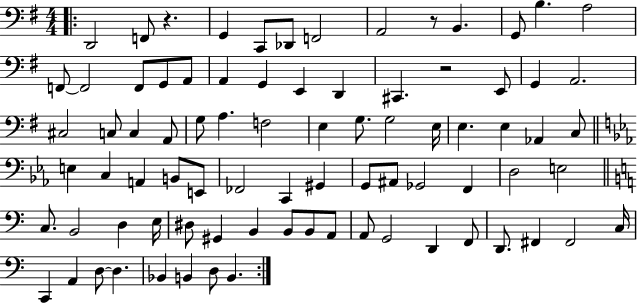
D2/h F2/e R/q. G2/q C2/e Db2/e F2/h A2/h R/e B2/q. G2/e B3/q. A3/h F2/e F2/h F2/e G2/e A2/e A2/q G2/q E2/q D2/q C#2/q. R/h E2/e G2/q A2/h. C#3/h C3/e C3/q A2/e G3/e A3/q. F3/h E3/q G3/e. G3/h E3/s E3/q. E3/q Ab2/q C3/e E3/q C3/q A2/q B2/e E2/e Fb2/h C2/q G#2/q G2/e A#2/e Gb2/h F2/q D3/h E3/h C3/e. B2/h D3/q E3/s D#3/e G#2/q B2/q B2/e B2/e A2/e A2/e G2/h D2/q F2/e D2/e. F#2/q F#2/h C3/s C2/q A2/q D3/e D3/q. Bb2/q B2/q D3/e B2/q.